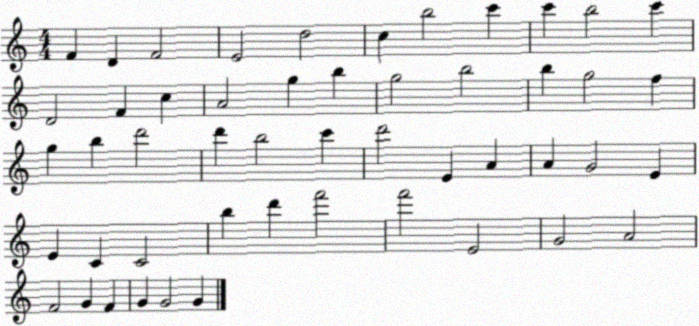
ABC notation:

X:1
T:
M:4/4
L:1/8
K:C
F2 D2 F4 | E4 d4 | c2 b4 c'2 | c'2 b4 c'2 |
D4 F2 c2 | A4 g2 b2 | g4 b4 | b2 g4 f2 |
g2 b2 d'4 | d'2 b4 c'2 | d'4 E2 A2 | A2 G4 E2 |
E2 C2 C4 | b2 d'2 f'4 | f'4 E4 | G4 A4 |
F4 G2 F2 | G2 G4 G2 |]